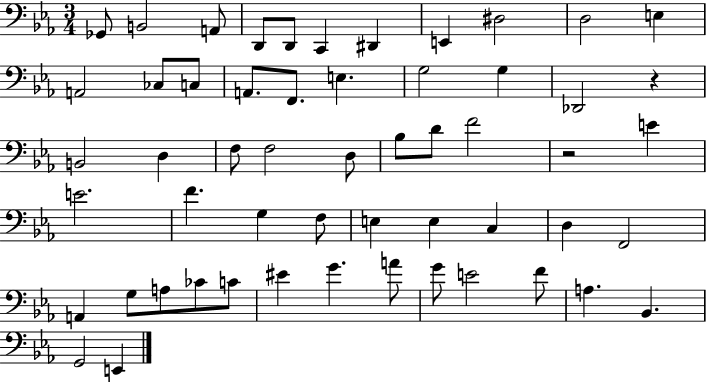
Gb2/e B2/h A2/e D2/e D2/e C2/q D#2/q E2/q D#3/h D3/h E3/q A2/h Cb3/e C3/e A2/e. F2/e. E3/q. G3/h G3/q Db2/h R/q B2/h D3/q F3/e F3/h D3/e Bb3/e D4/e F4/h R/h E4/q E4/h. F4/q. G3/q F3/e E3/q E3/q C3/q D3/q F2/h A2/q G3/e A3/e Cb4/e C4/e E#4/q G4/q. A4/e G4/e E4/h F4/e A3/q. Bb2/q. G2/h E2/q